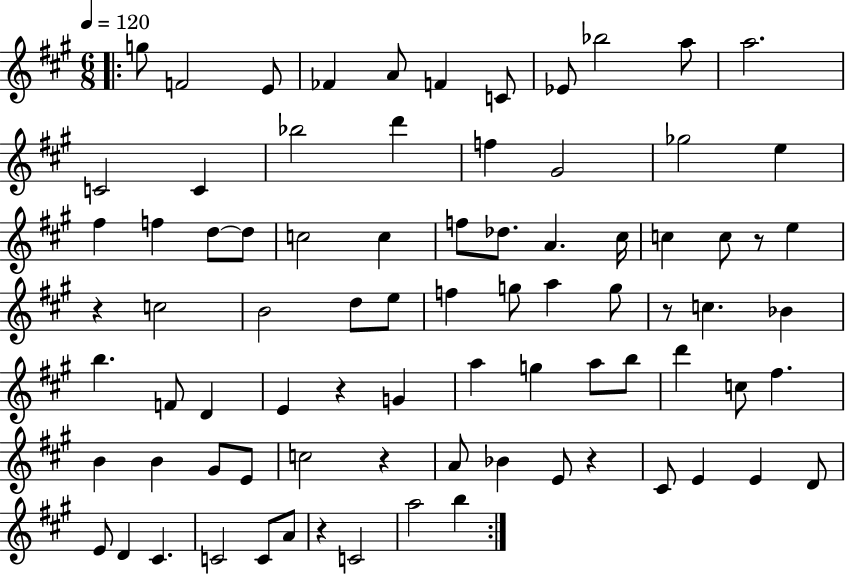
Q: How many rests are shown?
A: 7